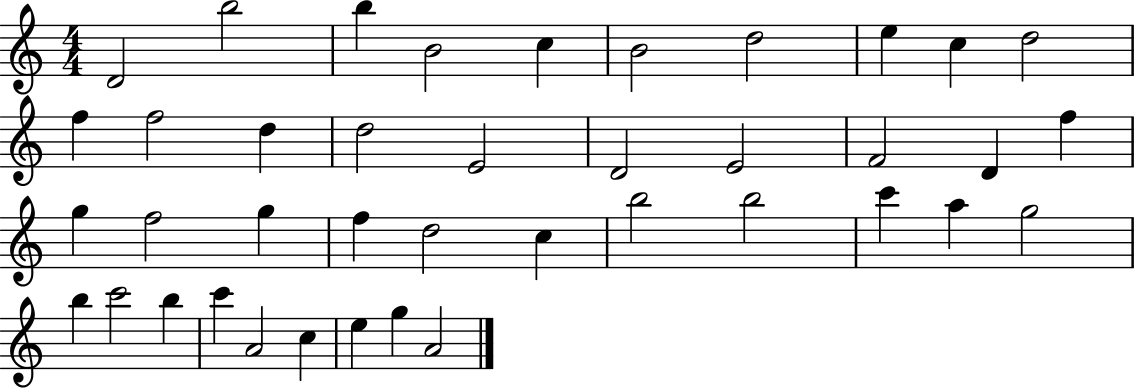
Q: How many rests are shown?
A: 0